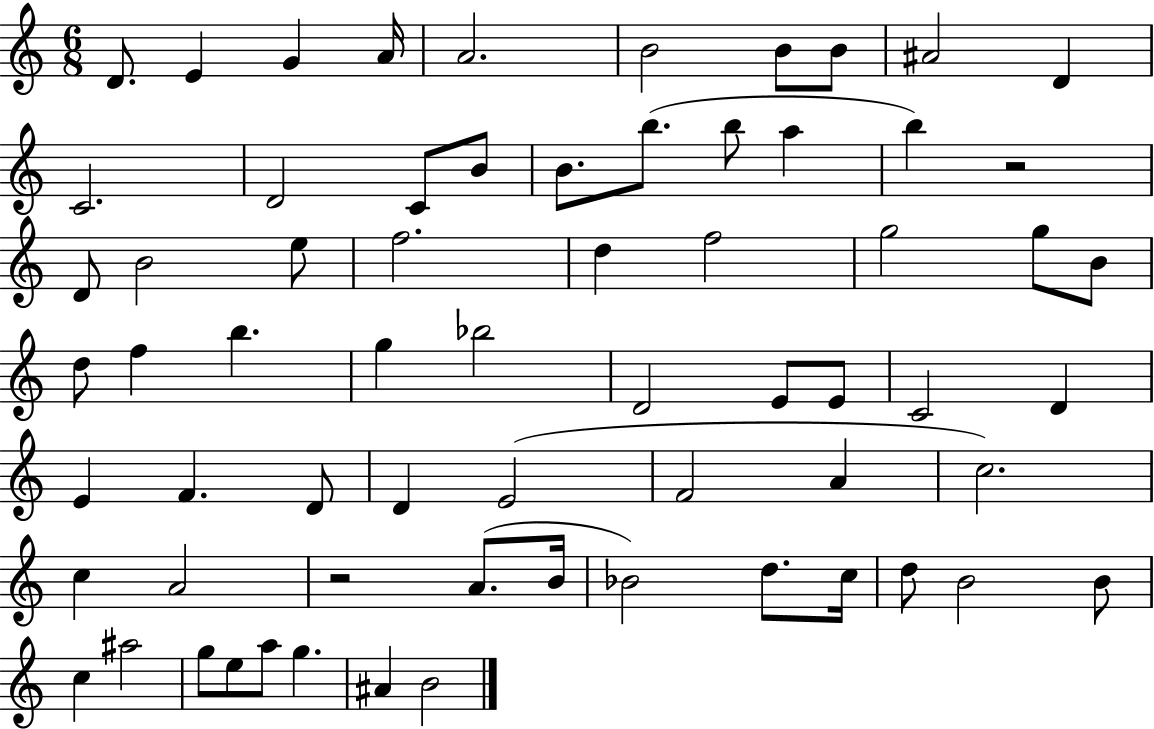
X:1
T:
M:6/8
L:1/8
K:C
D3/2 E2 G2 A/2 | A6 | B4 B B | ^A4 D2 |
C6 | D4 C B | B3/2 (b3/2 b a2 | b2) z4 |
D B4 e | f6 | d2 f4 | g4 g B |
d f2 b3 | g2 _b4 | D4 E E | C4 D2 |
E2 F3 D | D2 (E4 | F4 A2 | c6) |
c2 A4 | z4 (A3/2 B/2 | _B4) d3/2 c/2 | d B4 B |
c2 ^a4 | g e a g3 | ^A2 B4 |]